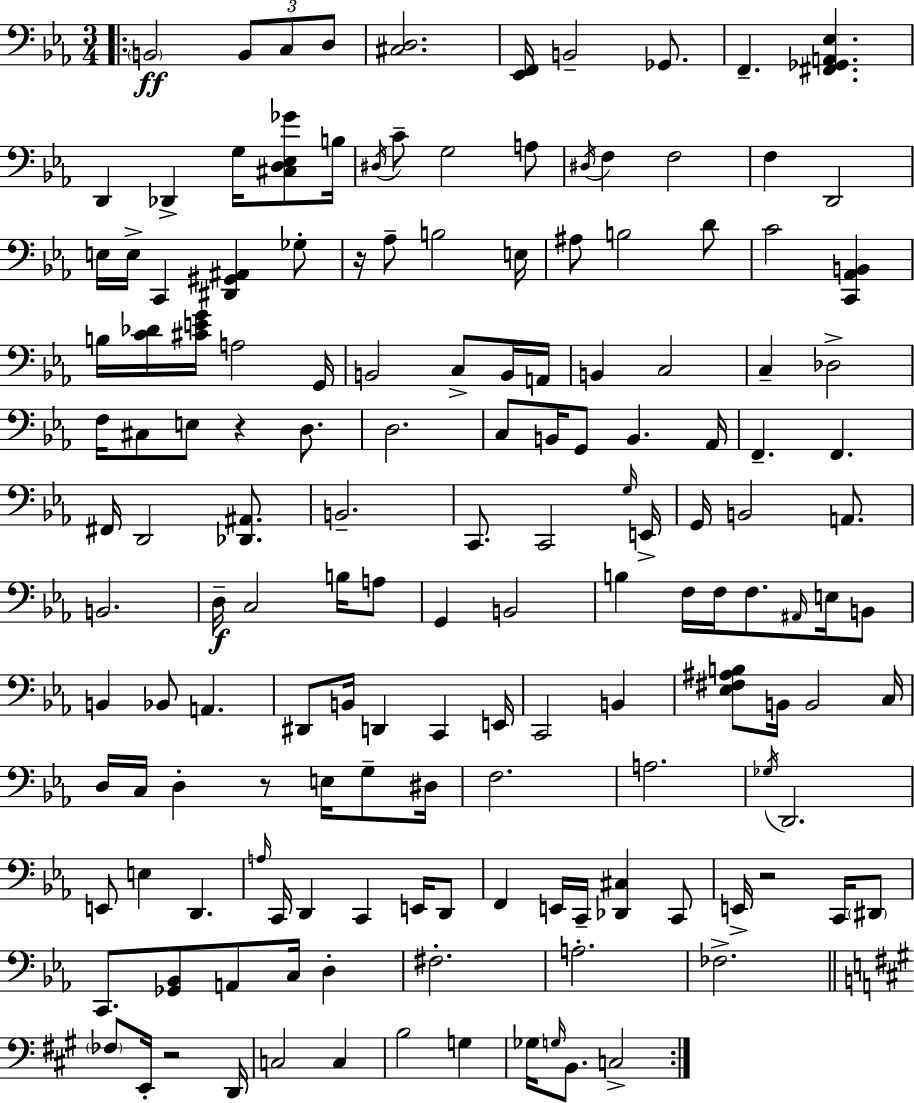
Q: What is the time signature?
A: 3/4